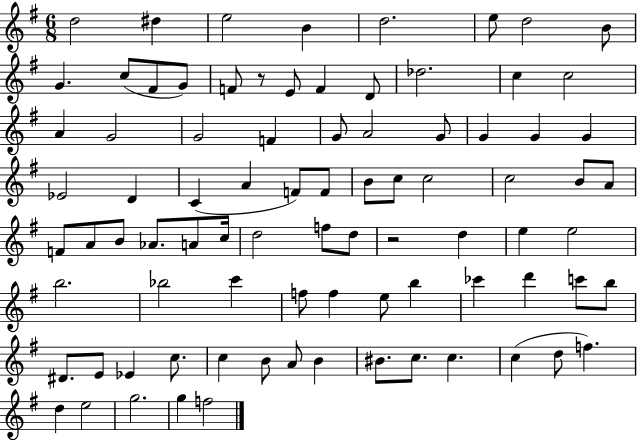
D5/h D#5/q E5/h B4/q D5/h. E5/e D5/h B4/e G4/q. C5/e F#4/e G4/e F4/e R/e E4/e F4/q D4/e Db5/h. C5/q C5/h A4/q G4/h G4/h F4/q G4/e A4/h G4/e G4/q G4/q G4/q Eb4/h D4/q C4/q A4/q F4/e F4/e B4/e C5/e C5/h C5/h B4/e A4/e F4/e A4/e B4/e Ab4/e. A4/e C5/s D5/h F5/e D5/e R/h D5/q E5/q E5/h B5/h. Bb5/h C6/q F5/e F5/q E5/e B5/q Cb6/q D6/q C6/e B5/e D#4/e. E4/e Eb4/q C5/e. C5/q B4/e A4/e B4/q B#4/e. C5/e. C5/q. C5/q D5/e F5/q. D5/q E5/h G5/h. G5/q F5/h